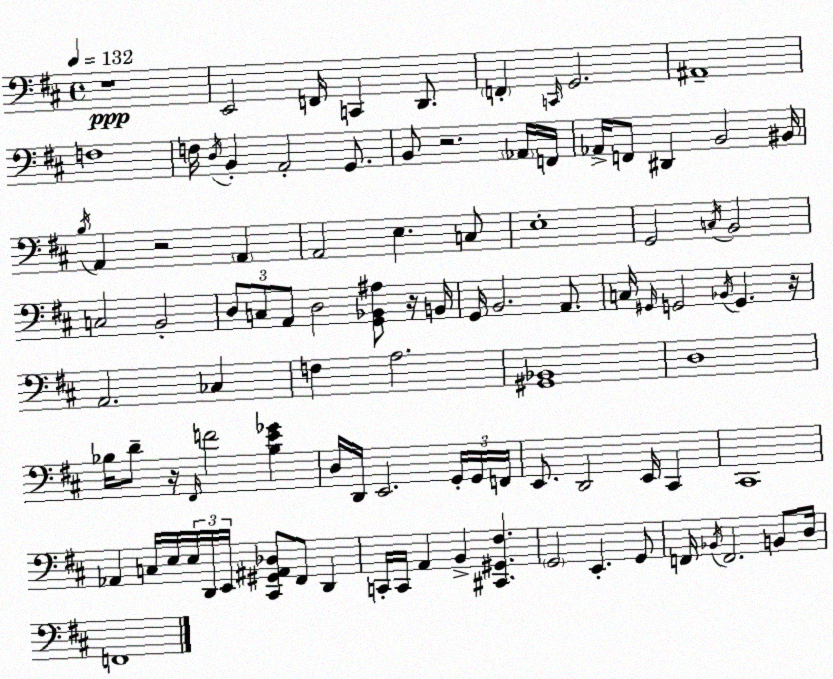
X:1
T:
M:C
L:1/8
Q:1/4=132
K:D clef=bass
!ppp!z8 | E,,4 =F,,/2 =C,,2 D,,3/2 | .=F,,2 {=C,,/2} G,,6 | !tenuto!^A,,8 |
=F,8 | =F,/2 {/D,/2} .B,,2 .A,,4 G,,3/2 | B,, z6 _A,,/2 =F,,/2 | !accent!_A,,/2 =F,, ^D,,2 B,,4 ^B,,/2 |
{/B,/2} A,,2 z4 A,,2 | A,,4 E,3 =C, | .E,8 | G,,4 {/=C,/2} B,,4 |
=C,4 .B,,4 | (3D, =C, A,, D,4 [G,,_B,,^A,] z/2 =B,,/2 | G,,/2 B,,6 A,,3/2 | =C,/2 {^G,,/2} =G,,4 {/_B,,/2} =G,,3 z/2 |
A,,6 _C,2 | =F,2 A,6 | [^G,,_B,,]8 | D,8 |
_B,/2 !tenuto!D z/2 {F,,/2} =F4 [_B,E_G]2 | D,/2 D,,/2 E,,6 (3.G,,/2 G,,/2 =F,,/2 | E,,3/2 D,,4 E,,/2 C,,2 | C,,8 |
_A,,2 =C,/2 E,/2 (3E,/2 D,,/2 E,,/2 [^C,,^G,,^A,,_D,] F,, =D,,2 | .=C,,/2 =C,,/2 A,,2 !accent!B,,2 [^C,,^G,,F,]3 | G,,4 .E,,3 G,, | =F,,/2 {/_B,,/2} =F,,6 =B,, D,/2 |
=F,,8 |]